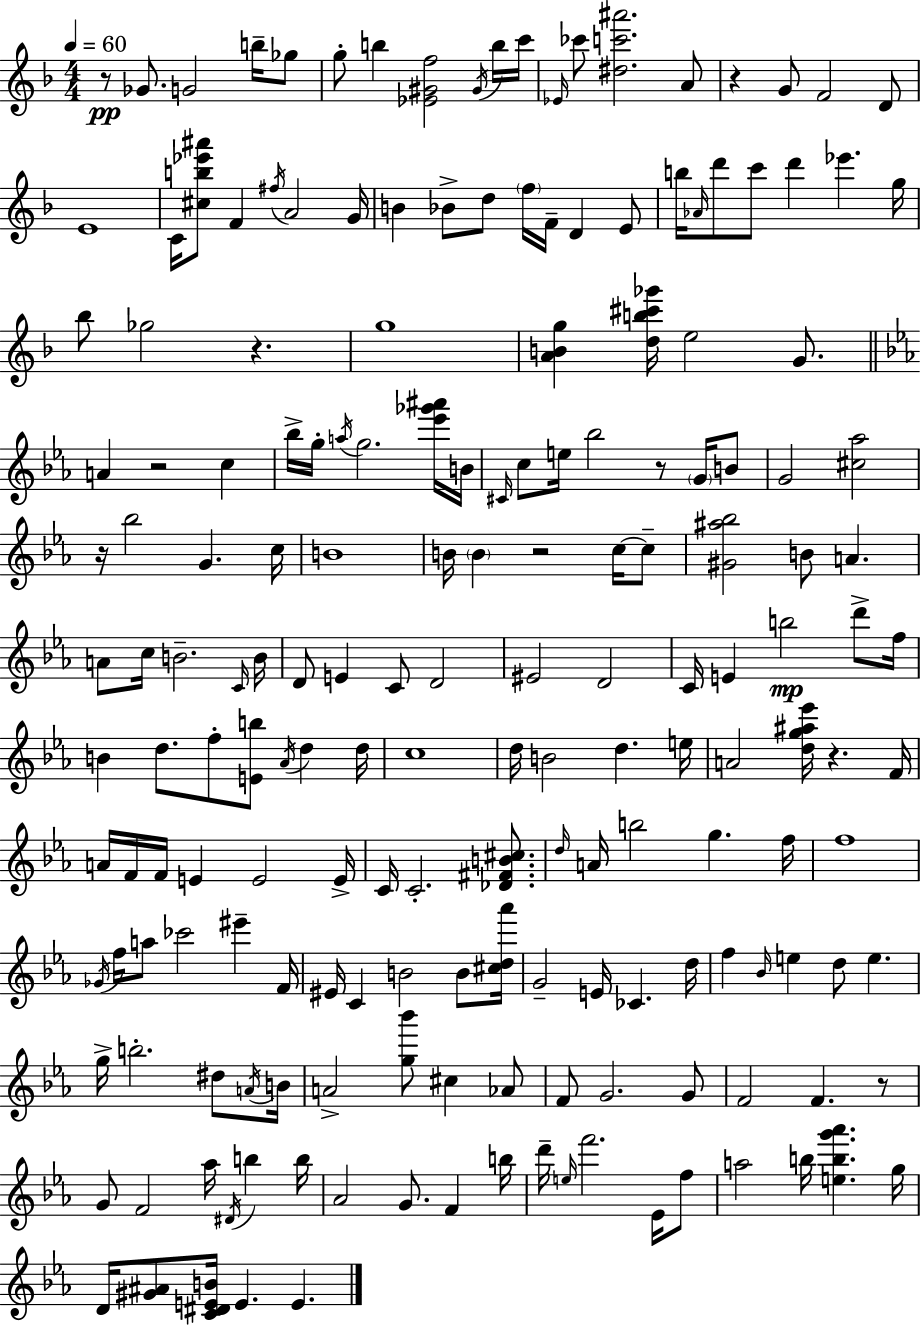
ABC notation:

X:1
T:
M:4/4
L:1/8
Q:1/4=60
K:Dm
!pp!z _G3/2 =G4 !tenuto!=b/2 _g | .g =b2 [_E^Gf]4 {/^G/2} =b/2 c'/2 | {_E/2} _c' [^d=c'^a']6 =A | z2 G F4 D |
E8 | C/2 [^c=b_e'^a'] F2 {/^f/2} =A4 G/2 | =B2 !accent!_B d f/2 !tenuto!F/2 D2 E | =b/2 {_A/2} d' c' d'2 _e'3 g/2 |
b _g4 z3 | g8 | [A=Bg]2 [d=b^c'_g']/2 e4 =G3/2 ||
K:Eb
=A2 z4 c2 | !accent!b/2 .g/2 {/=a/2} g6 [e'_g'^a']/2 =B/2 | {^C/2} =c =e/2 b4 z G/2 =B | G4 [^ca]4 |
z/2 b4 G3 c/2 | =B8 | =B/2 =B2 z4 c/2- !tenuto!c | [^G^ab]4 =B =A3 |
=A c/2 !tenuto!=B6 {C/2} =B/2 | D =E2 C D4 | ^E4 D4 | C/2 =E2 !mp!=b4 !accent!d' f/2 |
=B2 d3/2 .f [=E=b] {/A/2} d2 d/2 | c8 | d/2 =B4 d3 =e/2 | =A4 [dg^ae']/2 z3 F/2 |
=A/2 F/2 F/2 =E2 =E4 !accent!=E/2 | C/2 .C6 [_D^F=B^c]3/2 | {d/2} =A/2 =b4 g3 f/2 | f8 |
{/_G/2} f/2 =a _c'4 !tenuto!^e'2 F/2 | ^E/2 C2 =B4 =B [^cda']/2 | !tenuto!G4 =E/2 _C3 d/2 | f2 {B/2} =e2 d =e3 |
!accent!g/2 .=b6 ^d {/=A/2} =B/2 | !accent!=A4 [gb'] ^c2 _A | F G6 G | F4 F3 z |
G F4 a/2 {/^D/2} =b2 =b/2 | A4 G3/2 F2 =b/2 | !tenuto!d'/2 {=e/2} f'6 _E/2 f | =a4 =b/2 [=e=bg'_a']3 g/2 |
D/2 [^G^A] [C^D=E=B]/2 =E3 =E3 |]